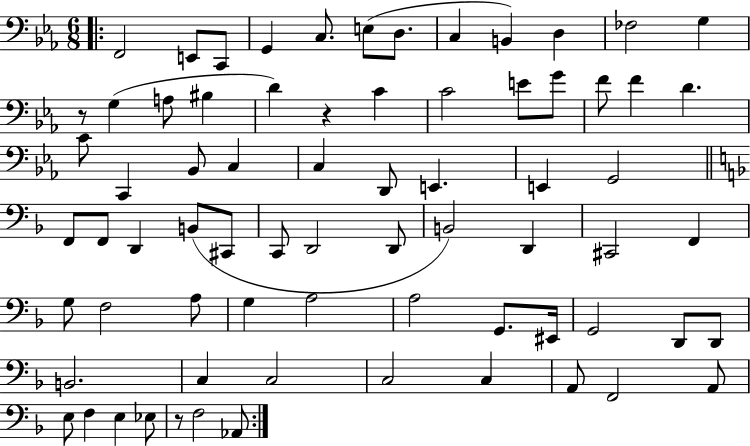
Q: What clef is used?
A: bass